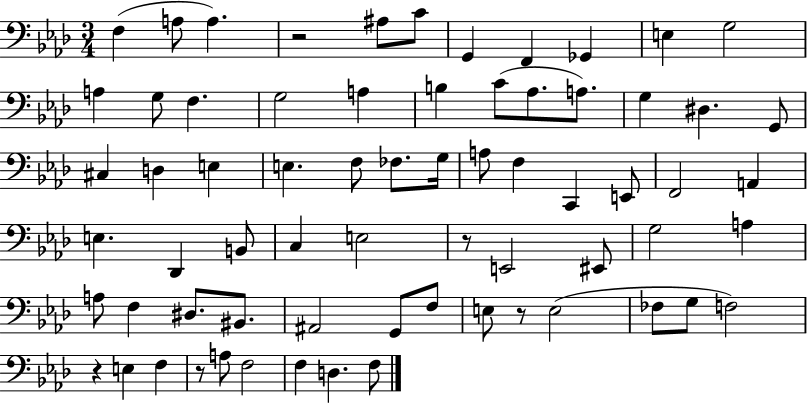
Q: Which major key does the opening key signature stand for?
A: Ab major